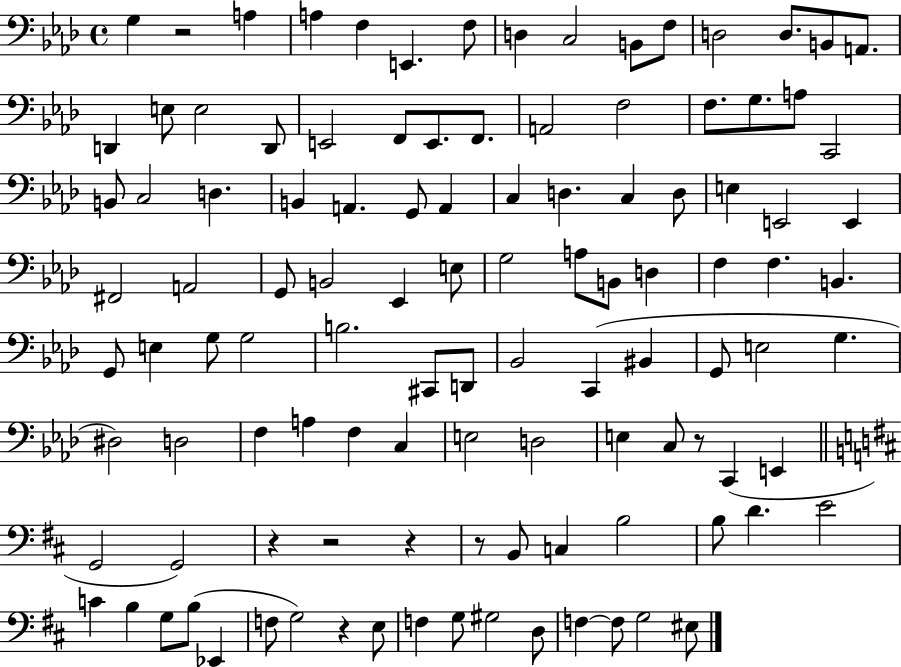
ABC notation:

X:1
T:
M:C
L:1/8
K:Ab clef=bass
G,2 z4 =A,2 | =A,2 F,2 =E,,3 F, | =D,2 C,4 =B,, F, | =D,4 =D,3/2 =B,, =A,,3/2 |
=D,,2 =E, =E,4 =D,, | =E,,4 F,, =E,,3/2 F,,3/2 | =A,,4 F,4 | F,3/2 G,3/2 =A, C,,4 |
=B,, C,4 =D,3 | =B,,2 =A,,3 G,, =A,,2 | C,2 =D,3 C,2 =D, | =E,2 =E,,4 =E,,2 |
^F,,4 =A,,4 | G,, =B,,4 E,,2 =E, | G,4 =A, =B,, =D,2 | F,2 F,3 =B,,3 |
G,, =E,2 G, G,4 | =B,6 ^C,, =D,, | B,,4 (C,,2 ^B,,2 | G,, =E,4 G,3 |
^D,4) =D,4 | F,2 =A,2 F,2 C,2 | =E,4 =D,4 | =E,2 C, z (C,,2 =E,,2 ||
K:Bm clef=bass
G,,4 G,,4) | z2 z4 z2 | z B,, =C,2 B,4 | B, D3 E4 |
=C2 B,2 G, (B, _E,,2 | =F, G,4) z2 E, | =F,2 G, ^G,4 D, | =F,2- =F, G,4 ^E, |]